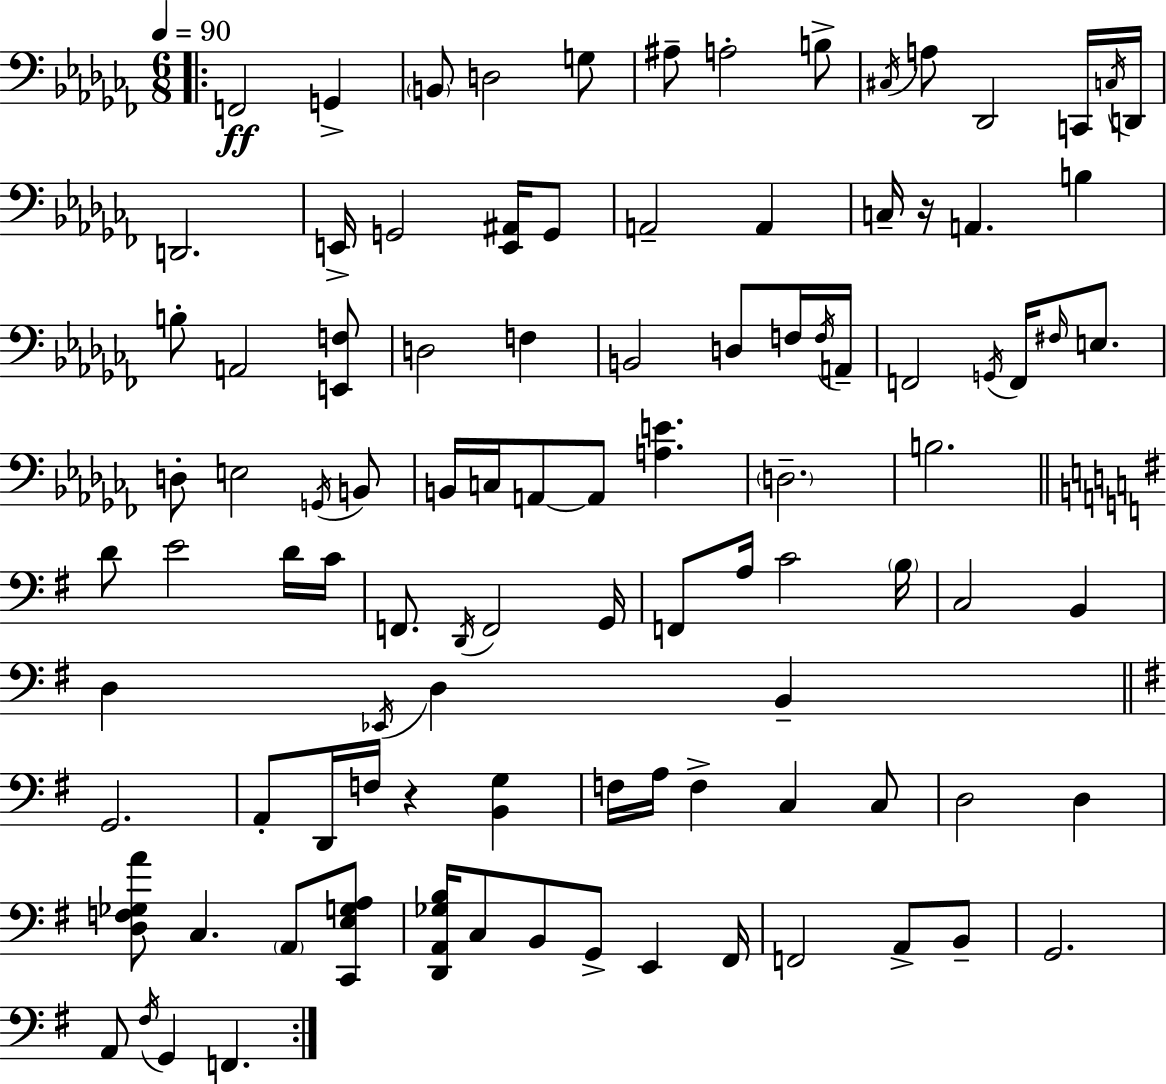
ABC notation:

X:1
T:
M:6/8
L:1/8
Q:1/4=90
K:Abm clef=bass
|: !ff!=F,,4 !accent!=G,,2 | =B,, =D,4 =G, | !tenuto!^A, .=A,4 !accent!=B, | {/^C,/2} =A, D,,4 =C,,/2 {/=C,/2} =D,,/2 |
=D,,6 | !accent!=E,,/2 =G,,4 [=E,,^A,,]/2 =G,, | !tenuto!=A,,4 =A,,2 | !tenuto!=C,/2 z/2 =A,,3 =B,2 |
.=B, =A,,4 [=E,,=F,] | =D,4 =F,2 | =B,,4 =D, =F,/2 {/=F,/2} !tenuto!=A,,/2 | =F,,4 {/=G,,/2} =F,,/2 {^F,/2} =E,3/2 |
.=D, =E,4 {/=G,,/2} =B,, | =B,,/2 =C,/2 =A,,- =A,, [=A,=E]3 | !tenuto!=D,6 | =B,6 ||
K:G clef=bass
D E4 D/2 C/2 | =F,,3/2 {/D,,/2} =F,,4 G,,/2 | =F,, A,/2 C4 B,/2 | C,4 B,,2 |
D,2 {/_E,,/2} D,2 !tenuto!B,,2 ||
K:Em clef=bass
G,,6 | .A,, D,,/2 =F,/2 z2 [B,,G,]2 | =F,/2 A,/2 !accent!=F,2 C,2 C, | D,4 D,2 |
[D,=F,_G,A] C,3 A,, [C,,E,=G,A,] | [D,,A,,_G,B,]/2 C, B,, !accent!=G,, E,,2 F,,/2 | =F,,4 !accent!A,, !tenuto!B,, | G,,6 |
A,, {/F,/2} G,,2 =F,,3 :|